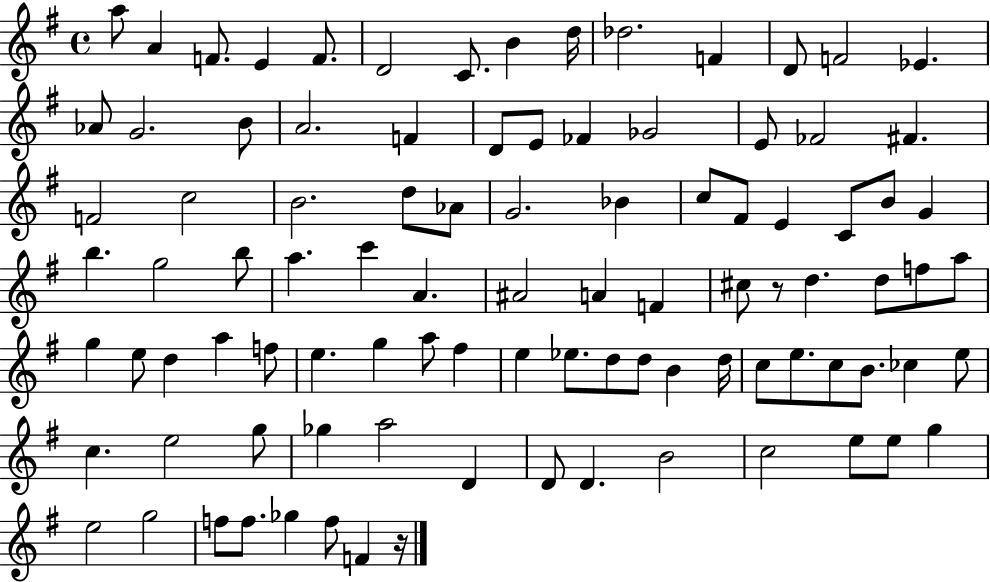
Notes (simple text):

A5/e A4/q F4/e. E4/q F4/e. D4/h C4/e. B4/q D5/s Db5/h. F4/q D4/e F4/h Eb4/q. Ab4/e G4/h. B4/e A4/h. F4/q D4/e E4/e Fb4/q Gb4/h E4/e Fb4/h F#4/q. F4/h C5/h B4/h. D5/e Ab4/e G4/h. Bb4/q C5/e F#4/e E4/q C4/e B4/e G4/q B5/q. G5/h B5/e A5/q. C6/q A4/q. A#4/h A4/q F4/q C#5/e R/e D5/q. D5/e F5/e A5/e G5/q E5/e D5/q A5/q F5/e E5/q. G5/q A5/e F#5/q E5/q Eb5/e. D5/e D5/e B4/q D5/s C5/e E5/e. C5/e B4/e. Cb5/q E5/e C5/q. E5/h G5/e Gb5/q A5/h D4/q D4/e D4/q. B4/h C5/h E5/e E5/e G5/q E5/h G5/h F5/e F5/e. Gb5/q F5/e F4/q R/s